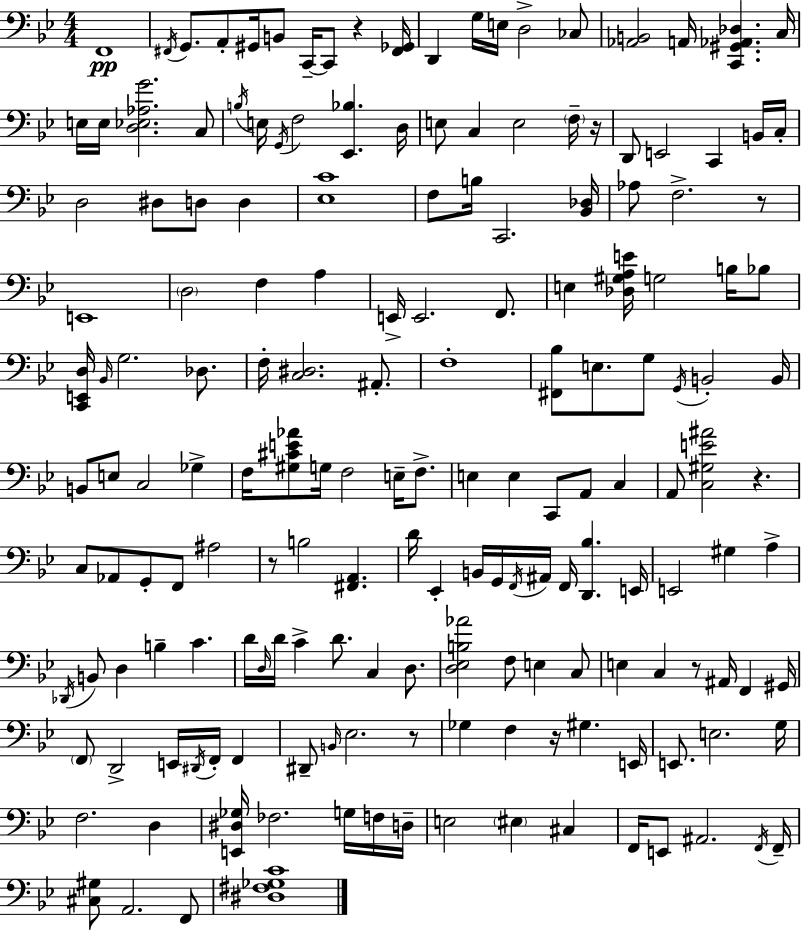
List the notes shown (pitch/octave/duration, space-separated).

F2/w {F#2/s} G2/e. A2/e G#2/s B2/e C2/s C2/e R/q [F#2,Gb2]/s D2/q G3/s E3/s D3/h Cb3/e [Ab2,B2]/h A2/s [C2,G#2,Ab2,Db3]/q. C3/s E3/s E3/s [D3,Eb3,Ab3,G4]/h. C3/e {B3/s} E3/s {G2/s} F3/h [Eb2,Bb3]/q. D3/s E3/e C3/q E3/h F3/s R/s D2/e E2/h C2/q B2/s C3/s D3/h D#3/e D3/e D3/q [Eb3,C4]/w F3/e B3/s C2/h. [Bb2,Db3]/s Ab3/e F3/h. R/e E2/w D3/h F3/q A3/q E2/s E2/h. F2/e. E3/q [Db3,G#3,A3,E4]/s G3/h B3/s Bb3/e [C2,E2,D3]/s {Bb2/s} G3/h. Db3/e. F3/s [C3,D#3]/h. A#2/e. F3/w [F#2,Bb3]/e E3/e. G3/e {G2/s} B2/h B2/s B2/e E3/e C3/h Gb3/q F3/s [G#3,C#4,E4,Ab4]/e G3/s F3/h E3/s F3/e. E3/q E3/q C2/e A2/e C3/q A2/e [C3,G#3,E4,A#4]/h R/q. C3/e Ab2/e G2/e F2/e A#3/h R/e B3/h [F#2,A2]/q. D4/s Eb2/q B2/s G2/s {F2/s} A#2/s F2/s [D2,Bb3]/q. E2/s E2/h G#3/q A3/q {Db2/s} B2/e D3/q B3/q C4/q. D4/s {D3/s} D4/s C4/q D4/e. C3/q D3/e. [D3,Eb3,B3,Ab4]/h F3/e E3/q C3/e E3/q C3/q R/e A#2/s F2/q G#2/s F2/e D2/h E2/s {D#2/s} F2/s F2/q D#2/e {B2/s} Eb3/h. R/e Gb3/q F3/q R/s G#3/q. E2/s E2/e. E3/h. G3/s F3/h. D3/q [E2,D#3,Gb3]/s Fb3/h. G3/s F3/s D3/s E3/h E#3/q C#3/q F2/s E2/e A#2/h. {F2/s} F2/s [C#3,G#3]/e A2/h. F2/e [D#3,F#3,Gb3,C4]/w